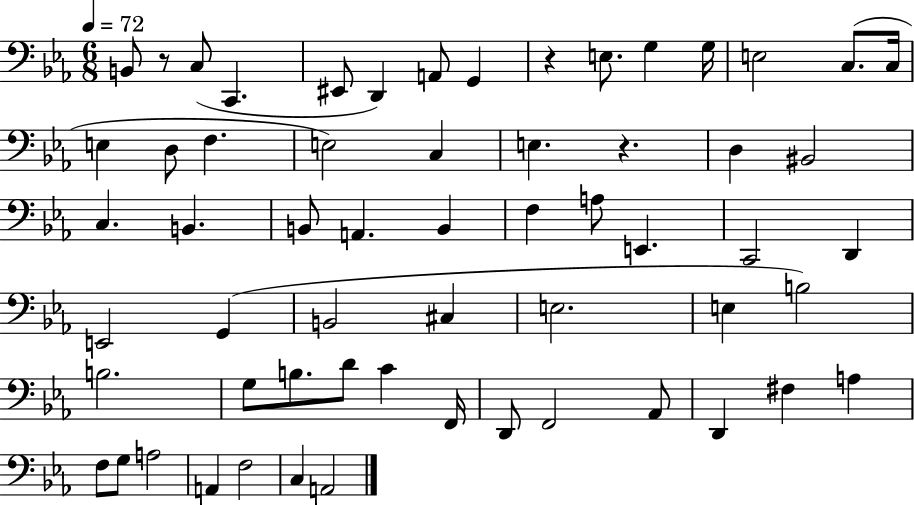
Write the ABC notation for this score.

X:1
T:
M:6/8
L:1/8
Q:1/4=72
K:Eb clef=bass
=B,, z (C, C,,3 | ^E,, D,,2) =A,, G,,2 | z2 =E,3/2 G,2 G,/2 | =E,4 (C,3/2 C,/2 |
=E,2 D, F,3 | =E,4) C,2 | =E,3 z3 | D,2 ^B,,4 |
C,3 =B,,3 | =B,, =A,,3 =B,,2 | F,2 =A, =E,,3 | C,,4 D,,2 |
=E,,4 (G,,2 | =B,,4 ^C,2 | =E,6 | =E,2 =B,4) |
=B,6 | G, =B,3/2 D C2 F,,/2 | D,, F,,4 A,, | D,,2 ^F,2 =A,2 |
F, G, =A,4 | =A,,2 F,4 | C,2 =A,,4 |]